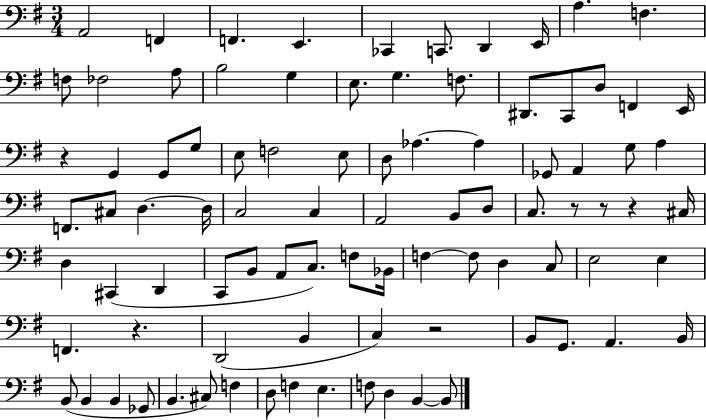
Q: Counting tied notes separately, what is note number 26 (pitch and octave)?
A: G3